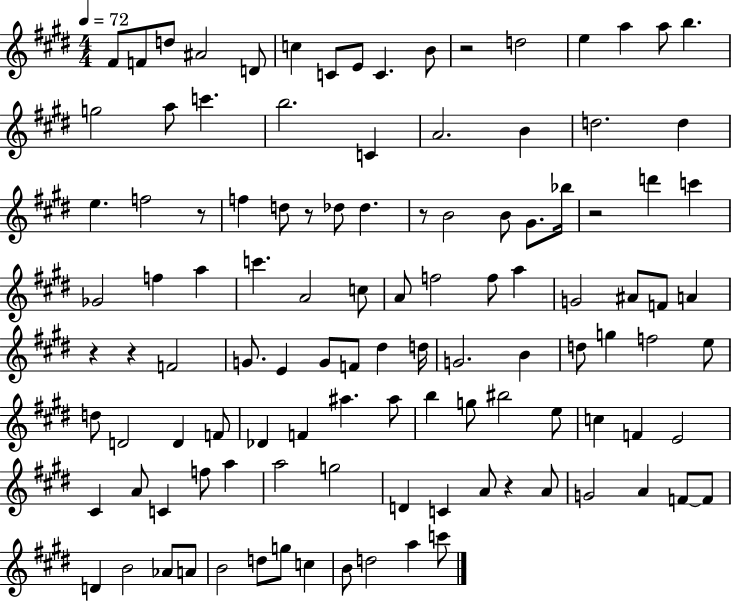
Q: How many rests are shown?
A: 8